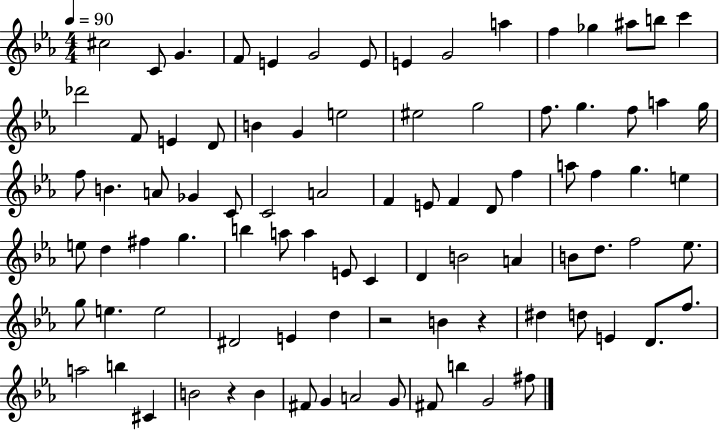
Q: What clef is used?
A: treble